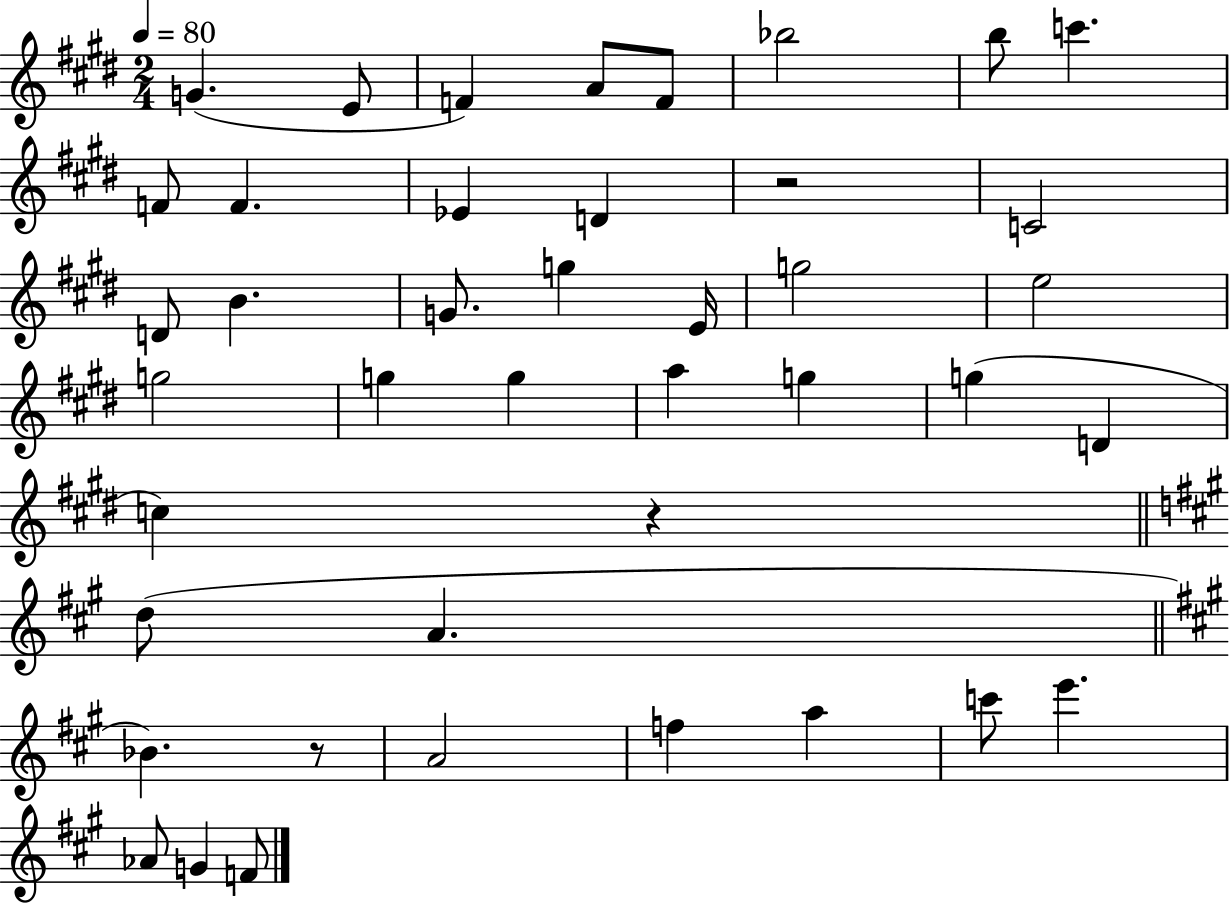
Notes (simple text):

G4/q. E4/e F4/q A4/e F4/e Bb5/h B5/e C6/q. F4/e F4/q. Eb4/q D4/q R/h C4/h D4/e B4/q. G4/e. G5/q E4/s G5/h E5/h G5/h G5/q G5/q A5/q G5/q G5/q D4/q C5/q R/q D5/e A4/q. Bb4/q. R/e A4/h F5/q A5/q C6/e E6/q. Ab4/e G4/q F4/e